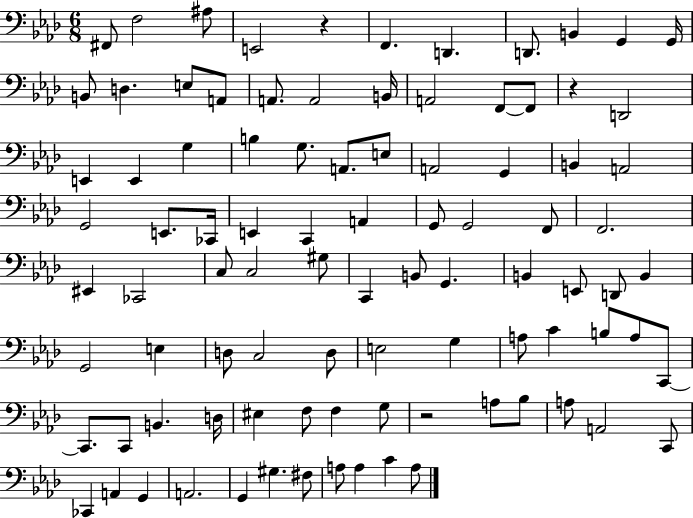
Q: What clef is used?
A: bass